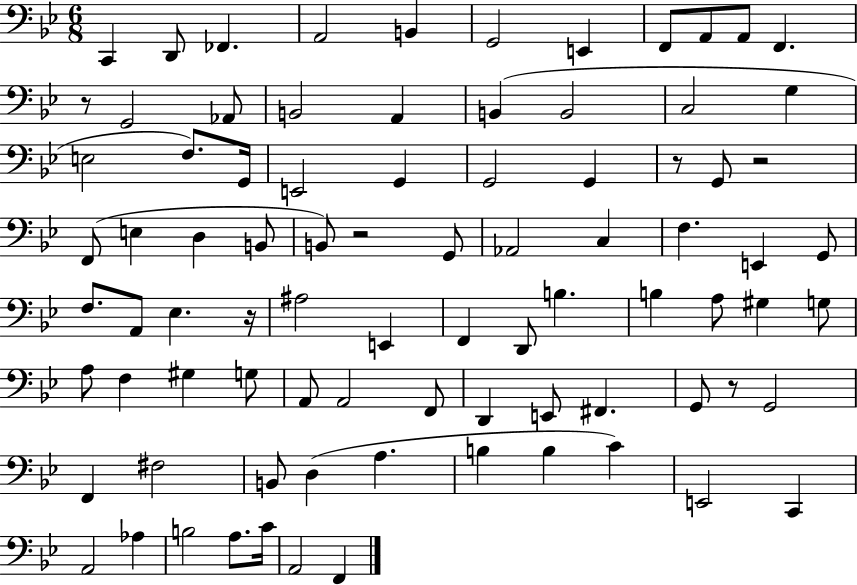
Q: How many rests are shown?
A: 6